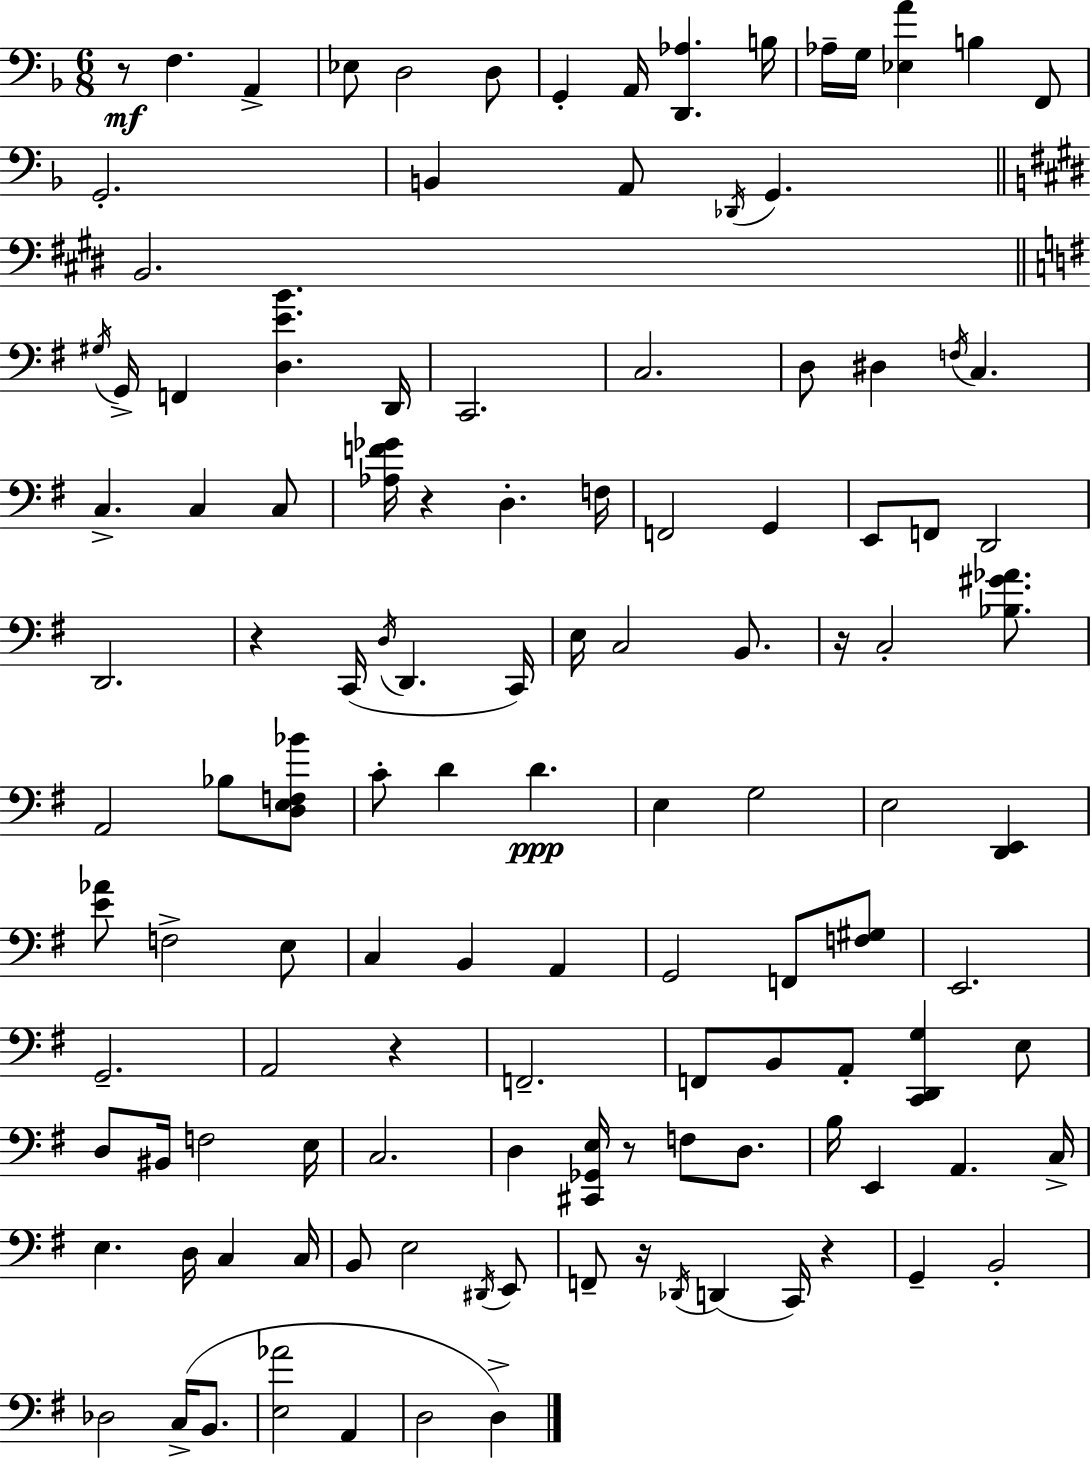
{
  \clef bass
  \numericTimeSignature
  \time 6/8
  \key f \major
  r8\mf f4. a,4-> | ees8 d2 d8 | g,4-. a,16 <d, aes>4. b16 | aes16-- g16 <ees a'>4 b4 f,8 | \break g,2.-. | b,4 a,8 \acciaccatura { des,16 } g,4. | \bar "||" \break \key e \major b,2. | \bar "||" \break \key e \minor \acciaccatura { gis16 } g,16-> f,4 <d e' b'>4. d,16 | c,2. | c2. | d8 dis4 \acciaccatura { f16 } c4. | \break c4.-> c4 c8 | <aes f' ges'>16 r4 d4.-. f16 | f,2 g,4 | e,8 f,8 d,2 | \break d,2. | r4 c,16( \acciaccatura { d16 } d,4. c,16) | e16 c2 b,8. | r16 c2-. <bes gis' aes'>8. | \break a,2 bes8 <d e f bes'>8 | c'8-. d'4 d'4.\ppp | e4 g2 | e2 <d, e,>4 | \break <e' aes'>8 f2-> e8 | c4 b,4 a,4 | g,2 f,8 <f gis>8 | e,2. | \break g,2.-- | a,2 r4 | f,2.-- | f,8 b,8 a,8-. <c, d, g>4 e8 | \break d8 bis,16 f2 e16 | c2. | d4 <cis, ges, e>16 r8 f8 d8. | b16 e,4 a,4. c16-> | \break e4. d16 c4 c16 | b,8 e2 \acciaccatura { dis,16 } e,8 | f,8-- r16 \acciaccatura { des,16 }( d,4 c,16) r4 | g,4-- b,2-. | \break des2 c16->( b,8. | <e aes'>2 a,4 | d2 d4->) | \bar "|."
}